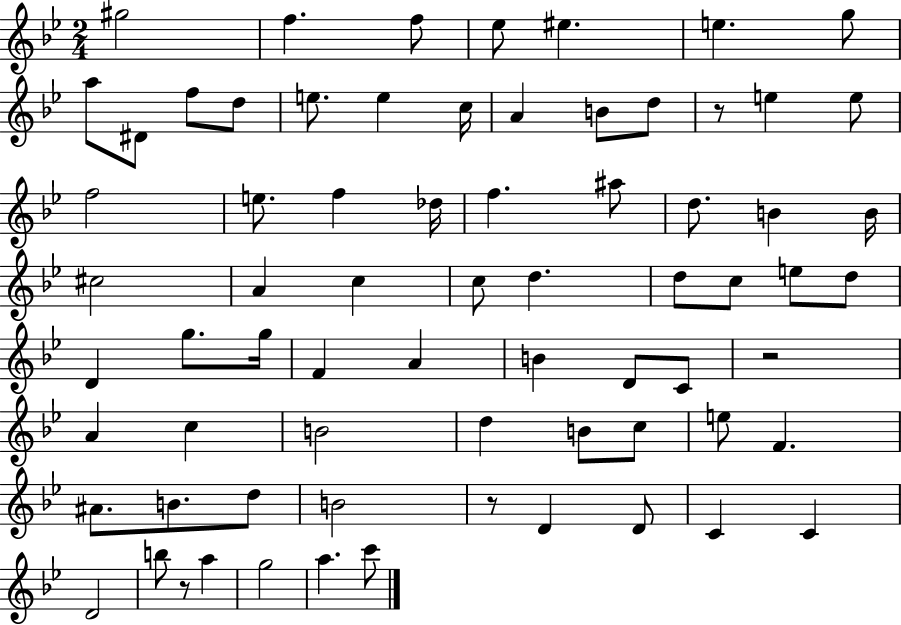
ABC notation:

X:1
T:
M:2/4
L:1/8
K:Bb
^g4 | f3 f | e ^e3 | =e3 g |
a ^D f =d | =e3/2 =e2 c/2 | A2 =B d | z =e2 =e |
f4 | =e3/2 f2 _d/2 | f3 ^a | d3/2 =B2 =B/2 |
^c4 | A2 c2 | c d3 | d c =e d |
D2 g3/2 g/2 | F2 A2 | =B2 D C | z4 |
A2 c2 | =B4 | d2 =B c | =e F3 |
^A3/2 =B3/2 d | =B4 | z D2 D | C2 C2 |
D4 | =b z a2 | g4 | a3 c' |]